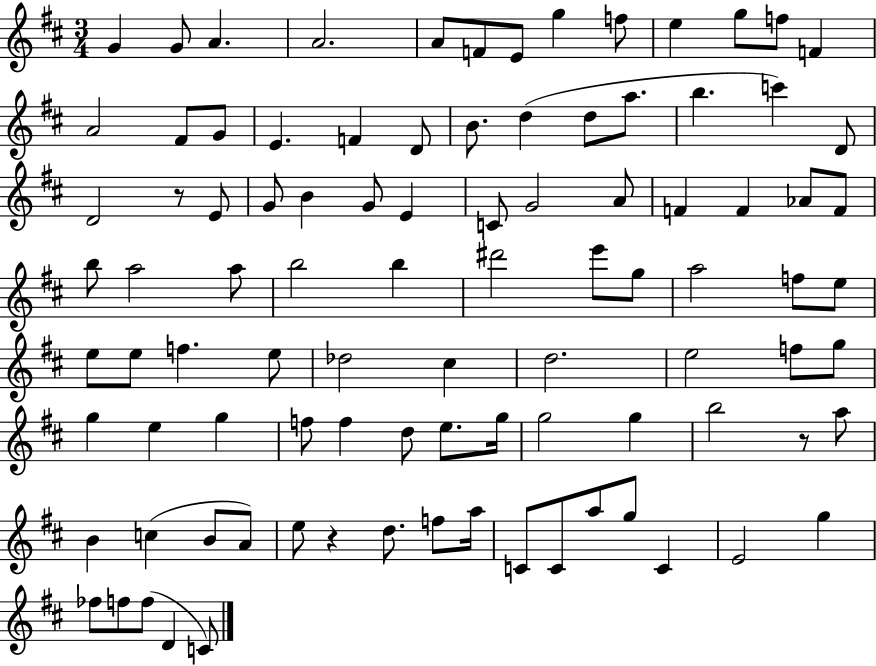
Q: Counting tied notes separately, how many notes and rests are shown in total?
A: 95